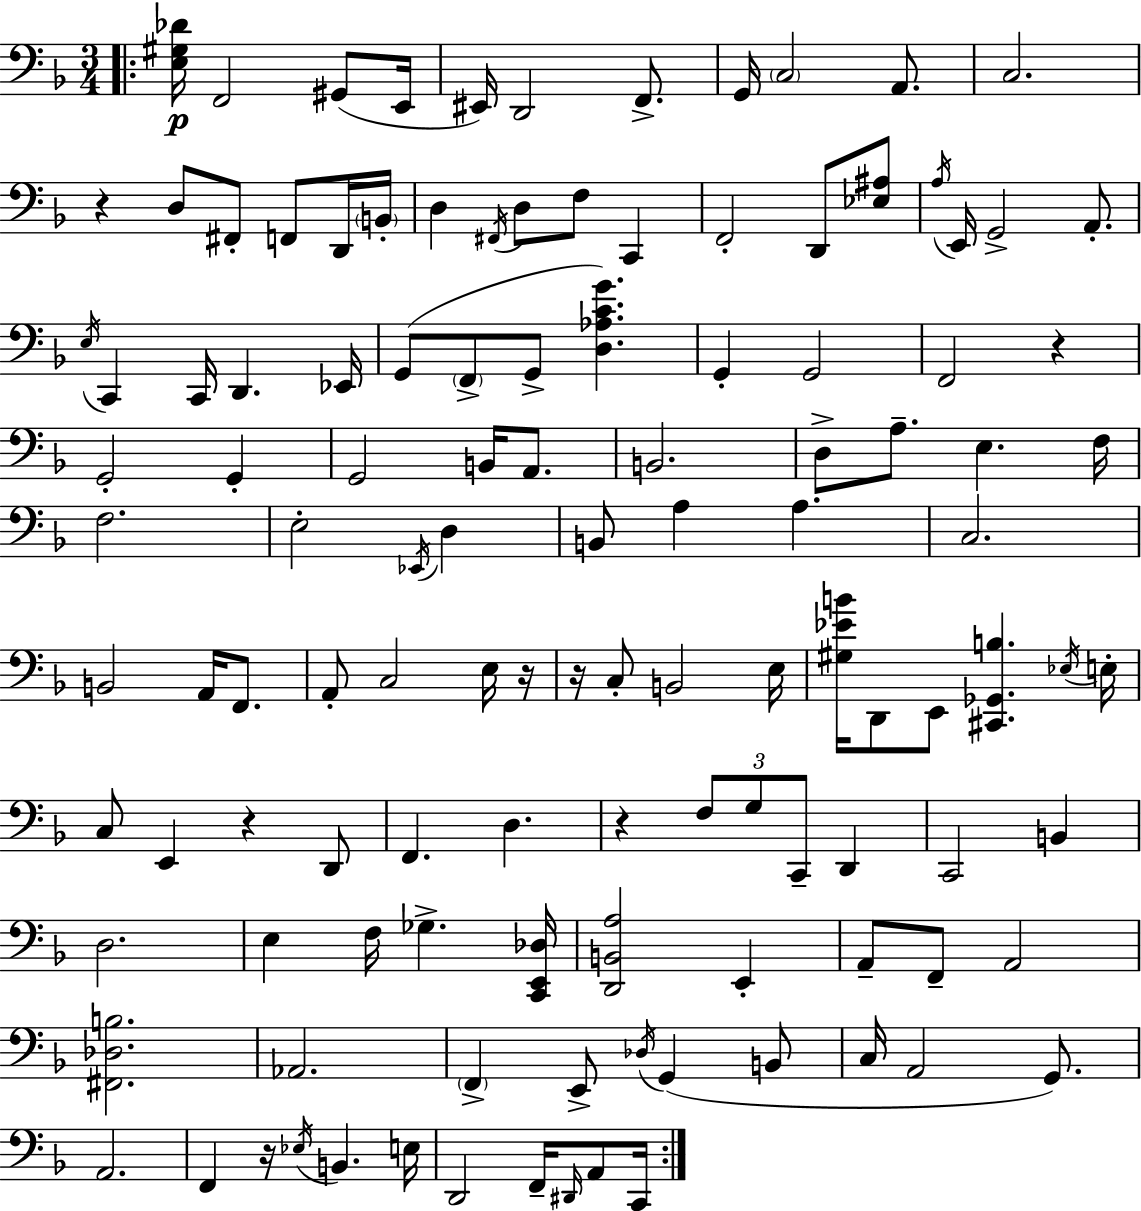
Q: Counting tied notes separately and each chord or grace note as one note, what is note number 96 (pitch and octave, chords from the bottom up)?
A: Ab2